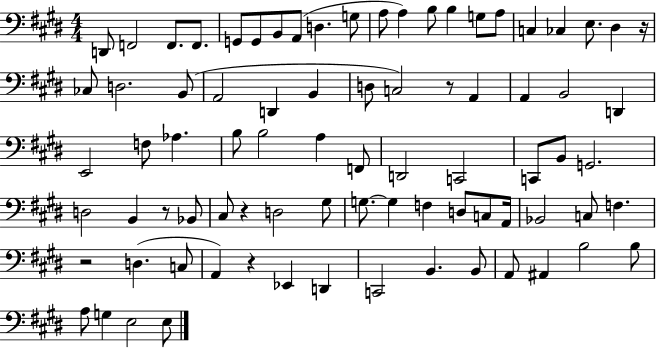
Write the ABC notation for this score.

X:1
T:
M:4/4
L:1/8
K:E clef=bass
=D,, =F,,4 =F,,3/2 =F,,3/2 | =G,, =G,, B,, (A,, =D,3 =G, | A, A,2) B, B,2 =G, A, | =C,2 _C,2 E,3/2 D,2 z/2 |
_C, =D,6 (B,, | A,,4 =D,,2 B,,2 | =D, =C,4) z A,,2 | A,,2 B,,4 =D,,2 |
E,,4 =F, _A,3 | B, B,4 A,2 =F,, | =D,,4 =C,,4 | =C,, B,, =G,,6 |
=D,4 B,,2 z _B,, | C, z2 =D,4 G, | =G,3/2- =G,2 =F,2 =D, =C, A,,/2 | _B,,4 =C, =F,3 |
z4 (=D,3 =C, | A,,2) z2 _E,,2 =D,,2 | =C,,4 B,,3 B,, | A,, ^A,,2 B,4 B, |
A, =G,2 E,4 E, |]